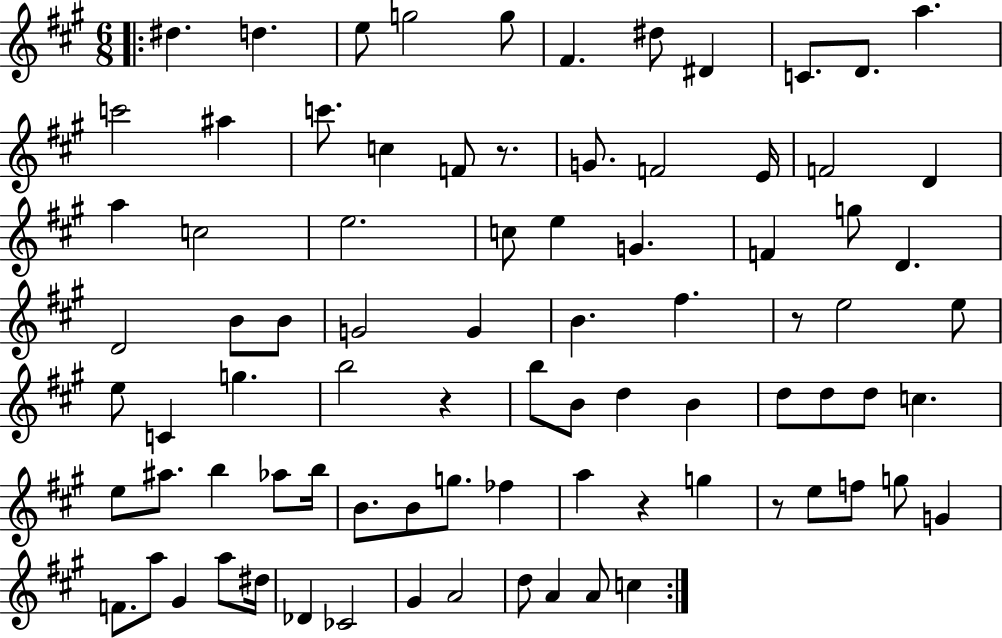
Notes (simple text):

D#5/q. D5/q. E5/e G5/h G5/e F#4/q. D#5/e D#4/q C4/e. D4/e. A5/q. C6/h A#5/q C6/e. C5/q F4/e R/e. G4/e. F4/h E4/s F4/h D4/q A5/q C5/h E5/h. C5/e E5/q G4/q. F4/q G5/e D4/q. D4/h B4/e B4/e G4/h G4/q B4/q. F#5/q. R/e E5/h E5/e E5/e C4/q G5/q. B5/h R/q B5/e B4/e D5/q B4/q D5/e D5/e D5/e C5/q. E5/e A#5/e. B5/q Ab5/e B5/s B4/e. B4/e G5/e. Fb5/q A5/q R/q G5/q R/e E5/e F5/e G5/e G4/q F4/e. A5/e G#4/q A5/e D#5/s Db4/q Cb4/h G#4/q A4/h D5/e A4/q A4/e C5/q